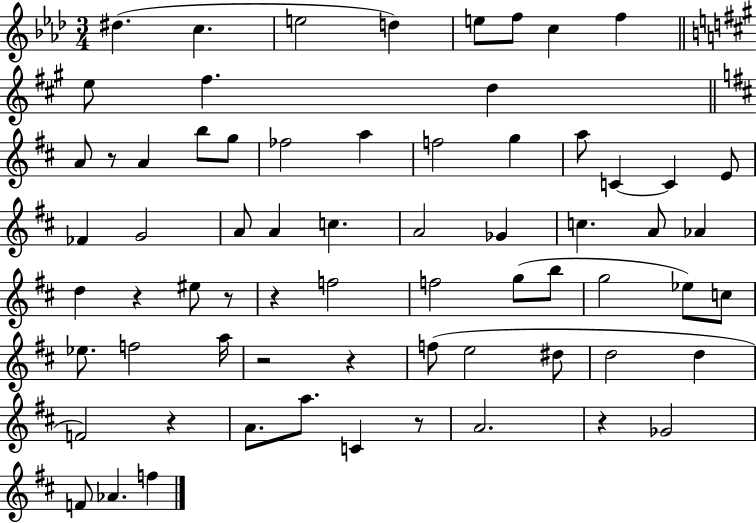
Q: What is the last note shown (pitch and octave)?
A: F5